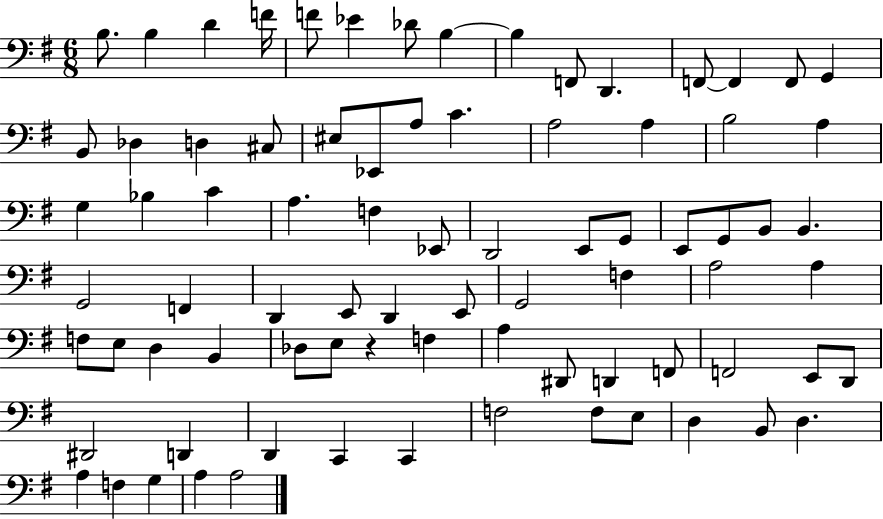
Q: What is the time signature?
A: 6/8